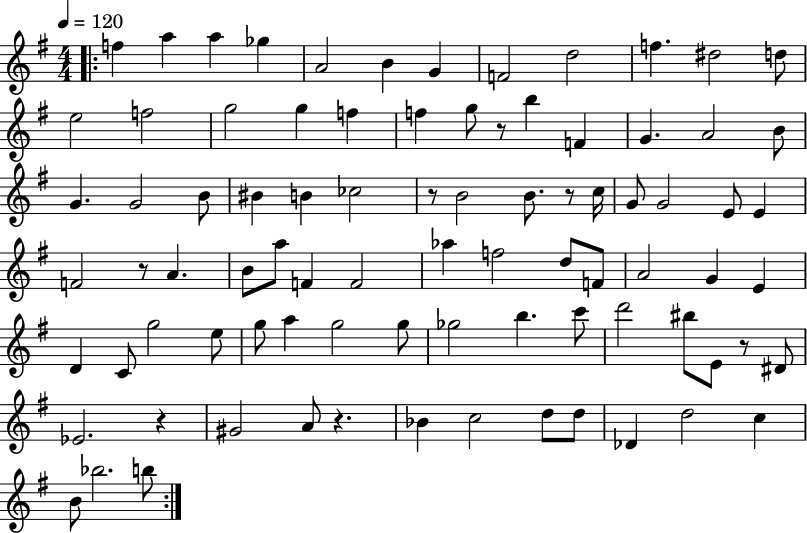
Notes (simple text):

F5/q A5/q A5/q Gb5/q A4/h B4/q G4/q F4/h D5/h F5/q. D#5/h D5/e E5/h F5/h G5/h G5/q F5/q F5/q G5/e R/e B5/q F4/q G4/q. A4/h B4/e G4/q. G4/h B4/e B#4/q B4/q Cb5/h R/e B4/h B4/e. R/e C5/s G4/e G4/h E4/e E4/q F4/h R/e A4/q. B4/e A5/e F4/q F4/h Ab5/q F5/h D5/e F4/e A4/h G4/q E4/q D4/q C4/e G5/h E5/e G5/e A5/q G5/h G5/e Gb5/h B5/q. C6/e D6/h B#5/e E4/e R/e D#4/e Eb4/h. R/q G#4/h A4/e R/q. Bb4/q C5/h D5/e D5/e Db4/q D5/h C5/q B4/e Bb5/h. B5/e